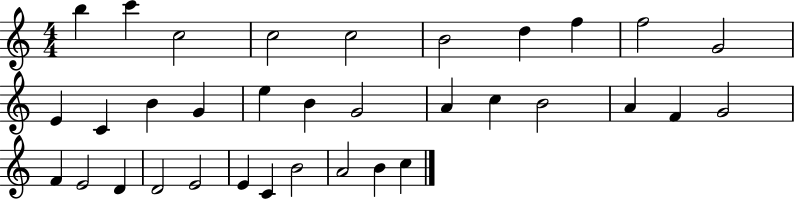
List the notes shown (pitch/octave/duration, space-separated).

B5/q C6/q C5/h C5/h C5/h B4/h D5/q F5/q F5/h G4/h E4/q C4/q B4/q G4/q E5/q B4/q G4/h A4/q C5/q B4/h A4/q F4/q G4/h F4/q E4/h D4/q D4/h E4/h E4/q C4/q B4/h A4/h B4/q C5/q